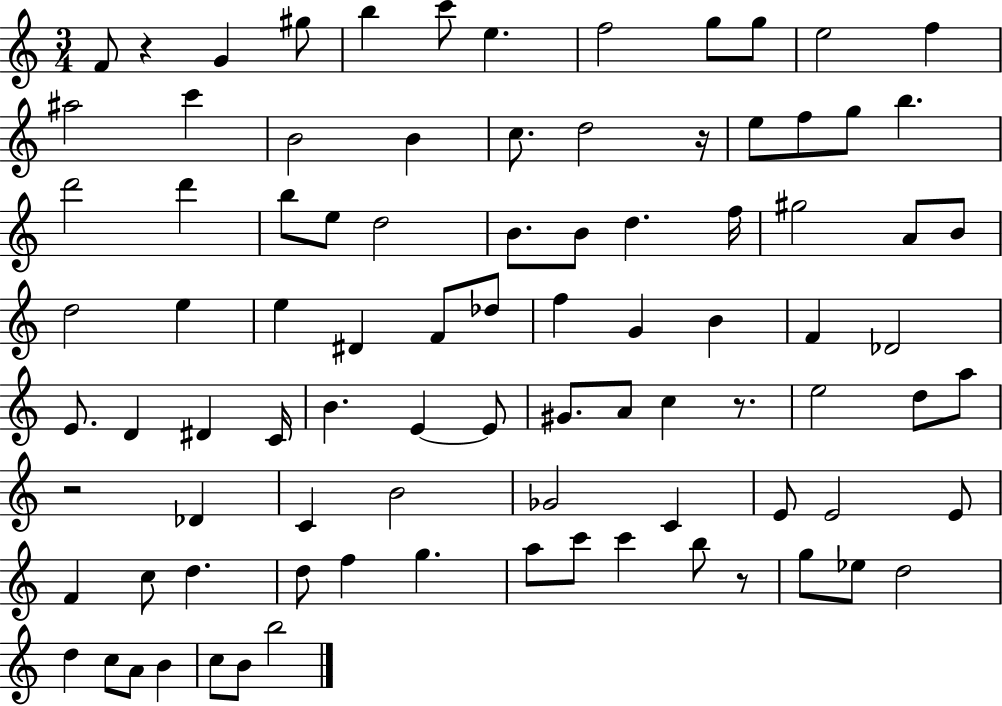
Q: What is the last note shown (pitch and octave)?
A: B5